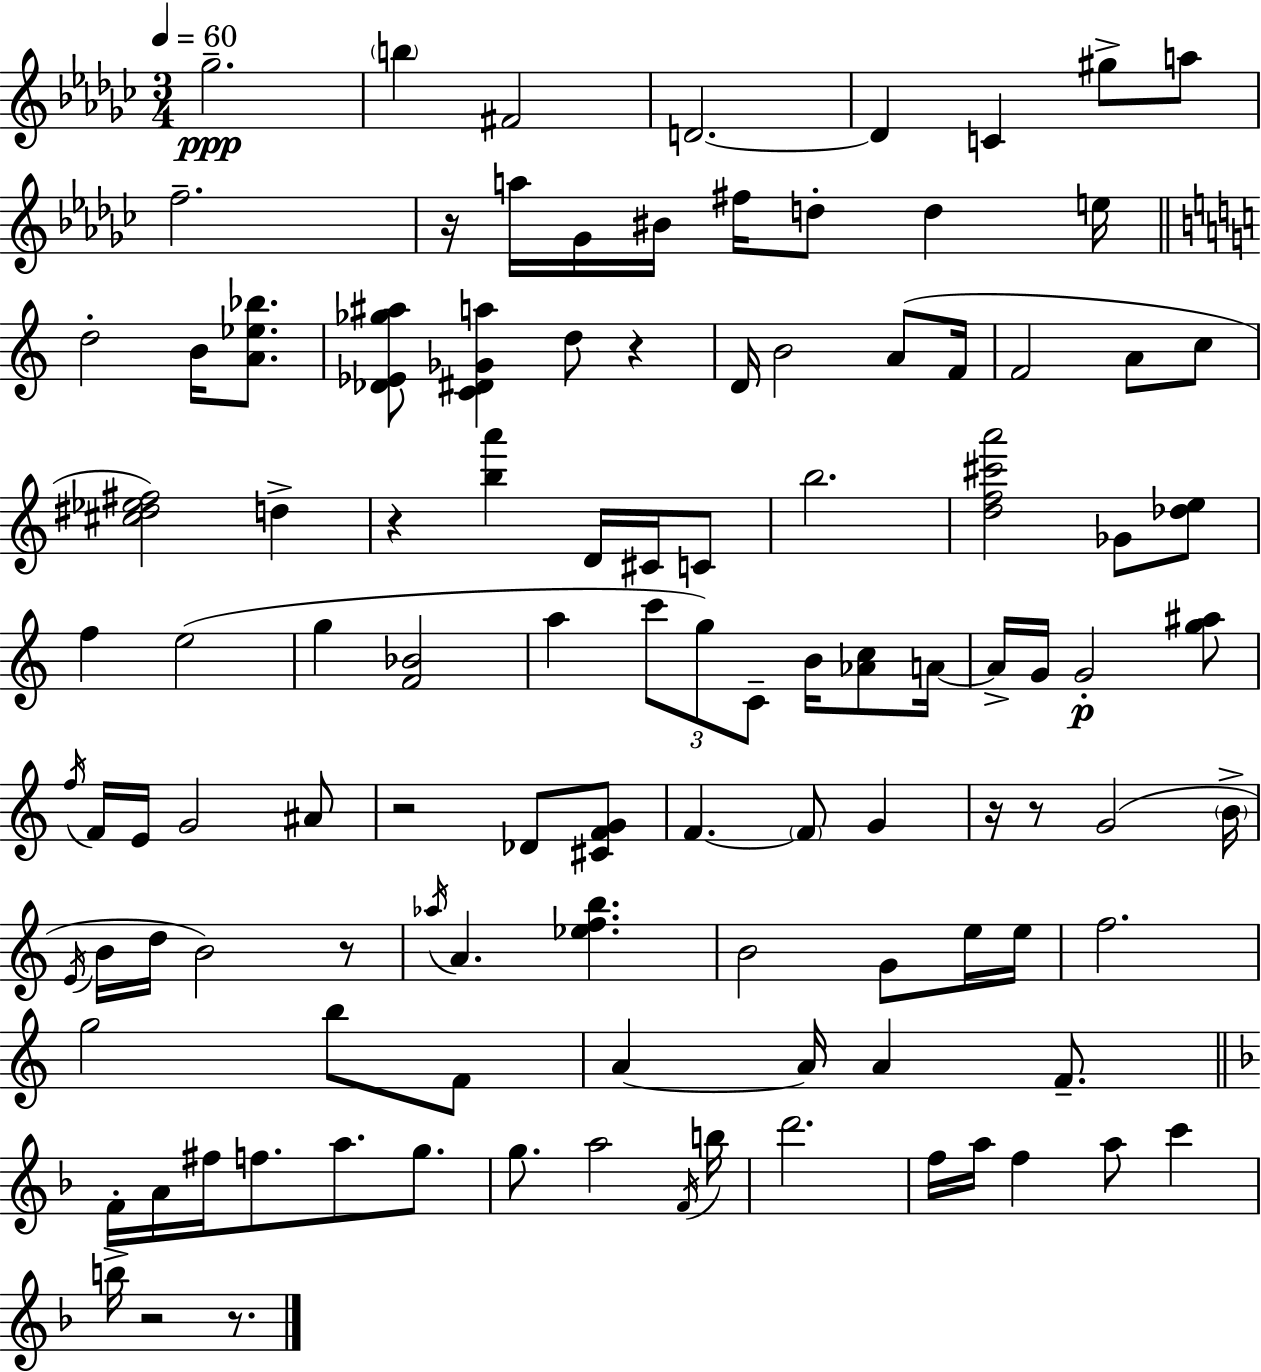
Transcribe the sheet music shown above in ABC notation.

X:1
T:
M:3/4
L:1/8
Q:1/4=60
K:Ebm
!ppp!!tenuto!g6 | =b2 ^F4 | =D6- | =D2 =C2 !accent!^g =a |
!tenuto!f6 | z/2 =a/2 G/2 ^B/2 ^f/2 .=d =d2 =e/2 ||
K:C
.d4 B/2 [A_e_b]3/2 | [_D_E_g^a] [C^D_G=a]2 =d z2 | D/2 B4 (A F/2 | F4 A c |
[^c^d_e^f]4) !accent!=d2 | z2 [ba']2 D/2 ^C/2 =C | b6 | [df^c'a']4 _G [_de] |
f2 (e4 | g2 [F_B]4 | a2 (3c' g) !tenuto!C B/2 [_Ac] =A/2- | !accent!A/2 G/2 !p!.G4 [g^a] |
{/f/2} F/2 E/2 G4 ^A | z4 _D [^CFG] | F3- F G2 | z/2 z (G4 !accent!B/2 |
{/E/2} B/2 d/2 B4) z | {/_a/2} =A3 [_efb]3 | B4 G e/2 e/2 | f6 |
g4 b F | A2- A/2 A2 !tenuto!F3/2 ||
K:F
.F/2 A/2 ^f/2 =f3/2 a3/2 g3/2 | g3/2 a4 {/F/2} =b/2 | d'6 | f/2 a/2 f2 a c'2 |
!accent!=b/2 z4 z3/2 |]